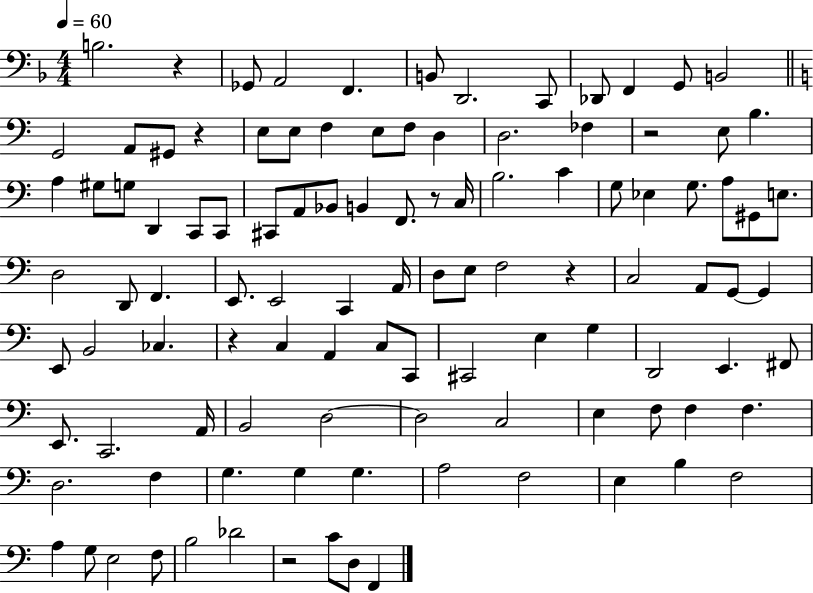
B3/h. R/q Gb2/e A2/h F2/q. B2/e D2/h. C2/e Db2/e F2/q G2/e B2/h G2/h A2/e G#2/e R/q E3/e E3/e F3/q E3/e F3/e D3/q D3/h. Fb3/q R/h E3/e B3/q. A3/q G#3/e G3/e D2/q C2/e C2/e C#2/e A2/e Bb2/e B2/q F2/e. R/e C3/s B3/h. C4/q G3/e Eb3/q G3/e. A3/e G#2/e E3/e. D3/h D2/e F2/q. E2/e. E2/h C2/q A2/s D3/e E3/e F3/h R/q C3/h A2/e G2/e G2/q E2/e B2/h Cb3/q. R/q C3/q A2/q C3/e C2/e C#2/h E3/q G3/q D2/h E2/q. F#2/e E2/e. C2/h. A2/s B2/h D3/h D3/h C3/h E3/q F3/e F3/q F3/q. D3/h. F3/q G3/q. G3/q G3/q. A3/h F3/h E3/q B3/q F3/h A3/q G3/e E3/h F3/e B3/h Db4/h R/h C4/e D3/e F2/q